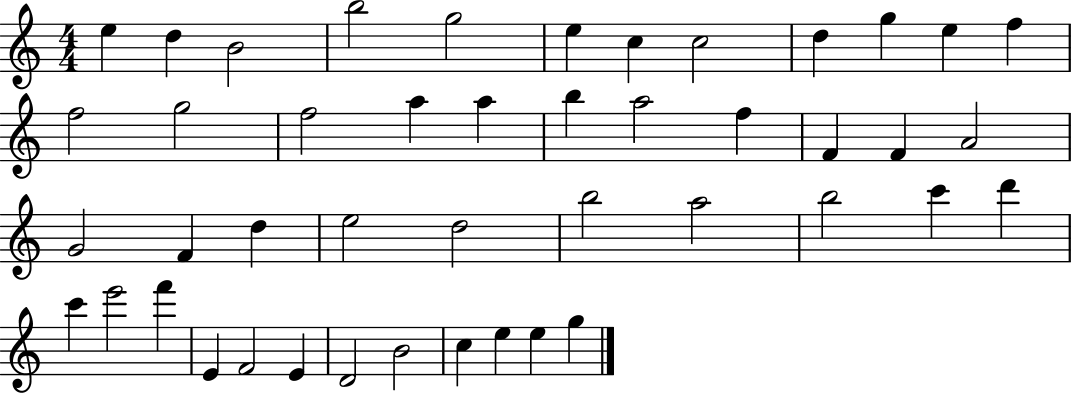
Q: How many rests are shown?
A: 0